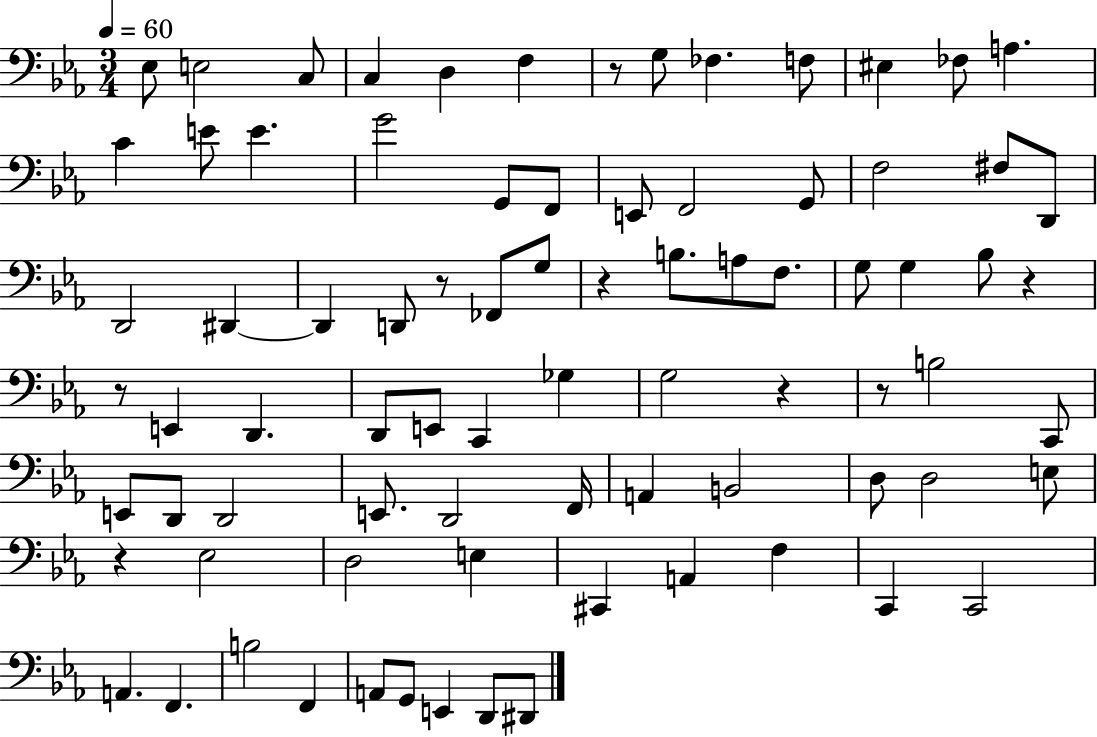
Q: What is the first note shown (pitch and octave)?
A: Eb3